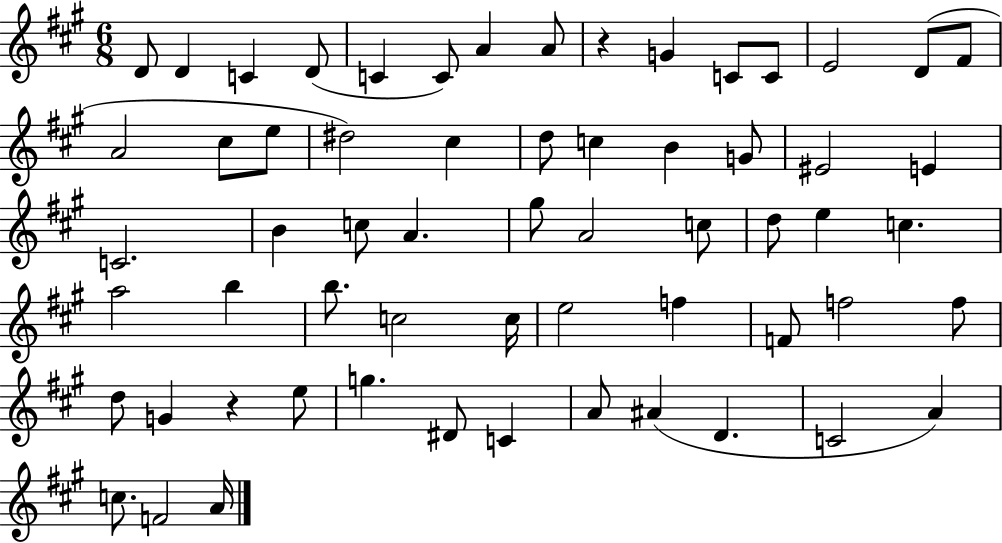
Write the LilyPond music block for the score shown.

{
  \clef treble
  \numericTimeSignature
  \time 6/8
  \key a \major
  d'8 d'4 c'4 d'8( | c'4 c'8) a'4 a'8 | r4 g'4 c'8 c'8 | e'2 d'8( fis'8 | \break a'2 cis''8 e''8 | dis''2) cis''4 | d''8 c''4 b'4 g'8 | eis'2 e'4 | \break c'2. | b'4 c''8 a'4. | gis''8 a'2 c''8 | d''8 e''4 c''4. | \break a''2 b''4 | b''8. c''2 c''16 | e''2 f''4 | f'8 f''2 f''8 | \break d''8 g'4 r4 e''8 | g''4. dis'8 c'4 | a'8 ais'4( d'4. | c'2 a'4) | \break c''8. f'2 a'16 | \bar "|."
}